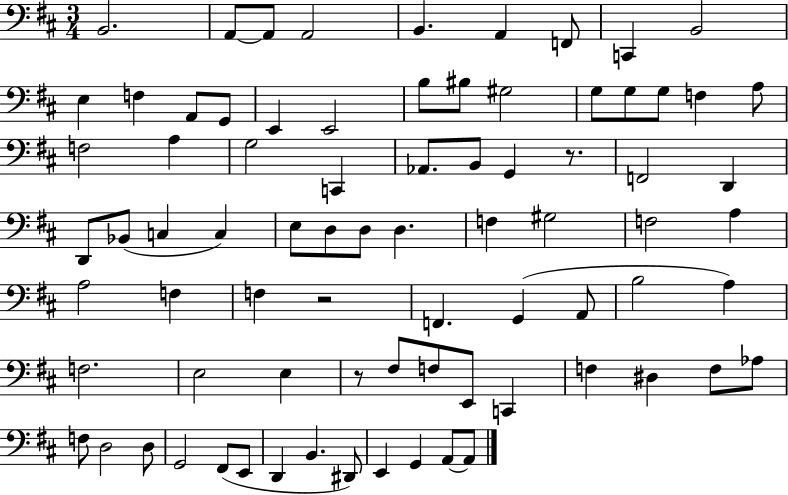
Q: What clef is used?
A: bass